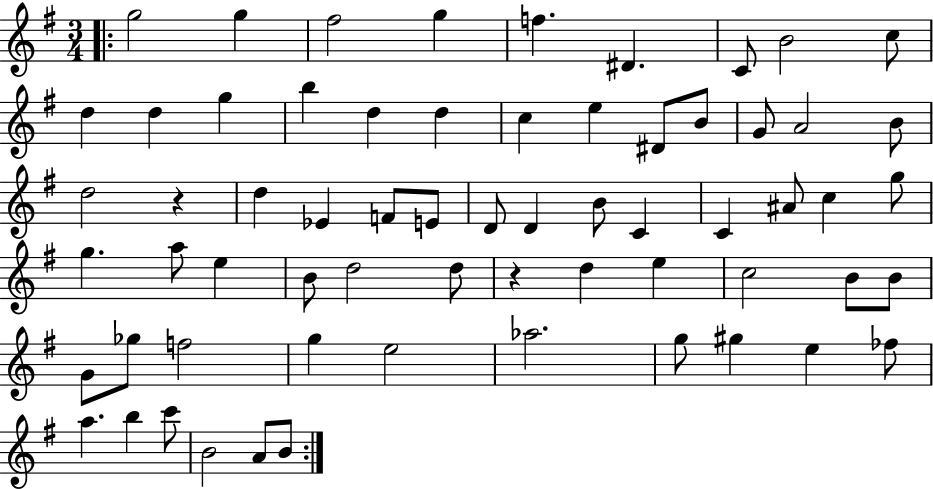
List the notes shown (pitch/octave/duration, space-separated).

G5/h G5/q F#5/h G5/q F5/q. D#4/q. C4/e B4/h C5/e D5/q D5/q G5/q B5/q D5/q D5/q C5/q E5/q D#4/e B4/e G4/e A4/h B4/e D5/h R/q D5/q Eb4/q F4/e E4/e D4/e D4/q B4/e C4/q C4/q A#4/e C5/q G5/e G5/q. A5/e E5/q B4/e D5/h D5/e R/q D5/q E5/q C5/h B4/e B4/e G4/e Gb5/e F5/h G5/q E5/h Ab5/h. G5/e G#5/q E5/q Fb5/e A5/q. B5/q C6/e B4/h A4/e B4/e